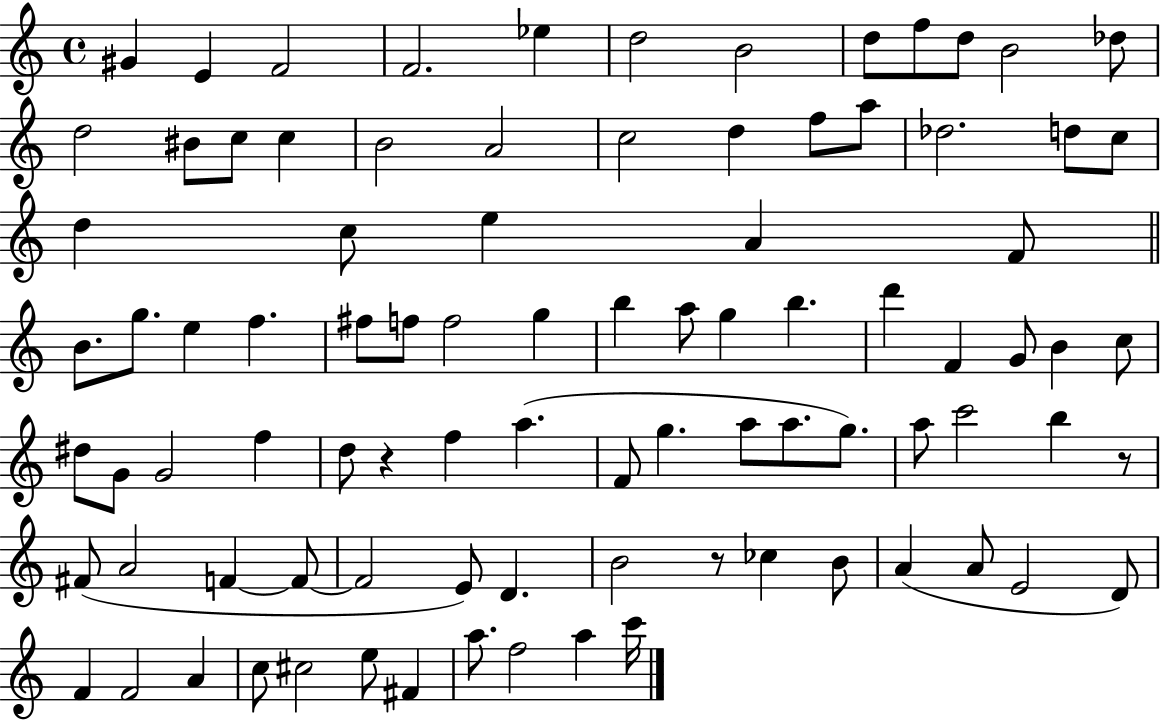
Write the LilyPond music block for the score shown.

{
  \clef treble
  \time 4/4
  \defaultTimeSignature
  \key c \major
  gis'4 e'4 f'2 | f'2. ees''4 | d''2 b'2 | d''8 f''8 d''8 b'2 des''8 | \break d''2 bis'8 c''8 c''4 | b'2 a'2 | c''2 d''4 f''8 a''8 | des''2. d''8 c''8 | \break d''4 c''8 e''4 a'4 f'8 | \bar "||" \break \key c \major b'8. g''8. e''4 f''4. | fis''8 f''8 f''2 g''4 | b''4 a''8 g''4 b''4. | d'''4 f'4 g'8 b'4 c''8 | \break dis''8 g'8 g'2 f''4 | d''8 r4 f''4 a''4.( | f'8 g''4. a''8 a''8. g''8.) | a''8 c'''2 b''4 r8 | \break fis'8( a'2 f'4~ f'8~ | f'2 e'8) d'4. | b'2 r8 ces''4 b'8 | a'4( a'8 e'2 d'8) | \break f'4 f'2 a'4 | c''8 cis''2 e''8 fis'4 | a''8. f''2 a''4 c'''16 | \bar "|."
}